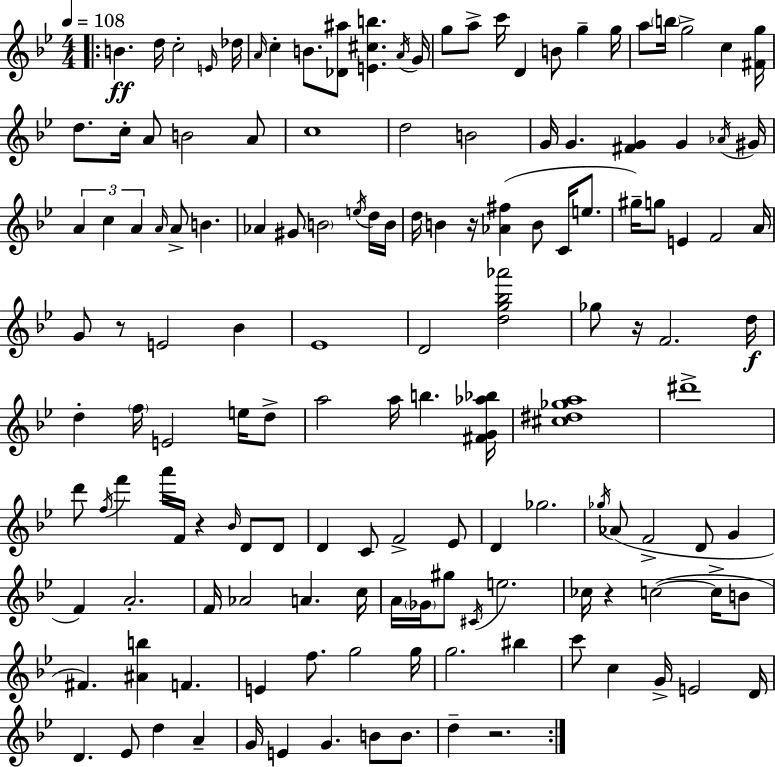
B4/q. D5/s C5/h {E4/s} Db5/s {A4/s} C5/q B4/e. [Db4,A#5]/e [E4,C#5,B5]/q. {A4/s} G4/s G5/e A5/e C6/s D4/q B4/e G5/q G5/s A5/e B5/s G5/h C5/q [F#4,G5]/s D5/e. C5/s A4/e B4/h A4/e C5/w D5/h B4/h G4/s G4/q. [F#4,G4]/q G4/q {Ab4/s} G#4/s 3(A4/q C5/q A4/q) {A4/s} A4/e B4/q. Ab4/q G#4/e B4/h {E5/s} D5/s B4/s D5/s B4/q R/s [Ab4,F#5]/q B4/e C4/s E5/e. G#5/s G5/e E4/q F4/h A4/s G4/e R/e E4/h Bb4/q Eb4/w D4/h [D5,G5,Bb5,Ab6]/h Gb5/e R/s F4/h. D5/s D5/q F5/s E4/h E5/s D5/e A5/h A5/s B5/q. [F#4,G4,Ab5,Bb5]/s [C#5,D#5,Gb5,A5]/w D#6/w D6/e {F5/s} F6/q A6/s F4/s R/q {Bb4/s} D4/e D4/e D4/q C4/e F4/h Eb4/e D4/q Gb5/h. {Gb5/s} Ab4/e F4/h D4/e G4/q F4/q A4/h. F4/s Ab4/h A4/q. C5/s A4/s Gb4/s G#5/e {C#4/s} E5/h. Cb5/s R/q C5/h C5/s B4/e F#4/q. [A#4,B5]/q F4/q. E4/q F5/e. G5/h G5/s G5/h. B#5/q C6/e C5/q G4/s E4/h D4/s D4/q. Eb4/e D5/q A4/q G4/s E4/q G4/q. B4/e B4/e. D5/q R/h.